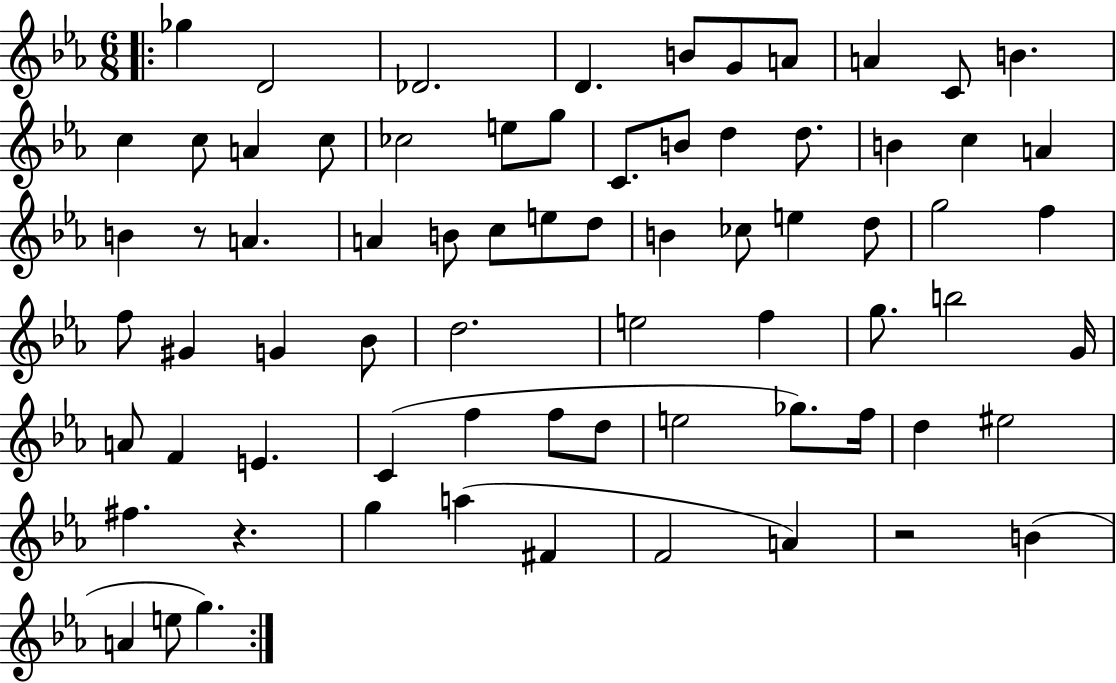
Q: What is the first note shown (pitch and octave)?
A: Gb5